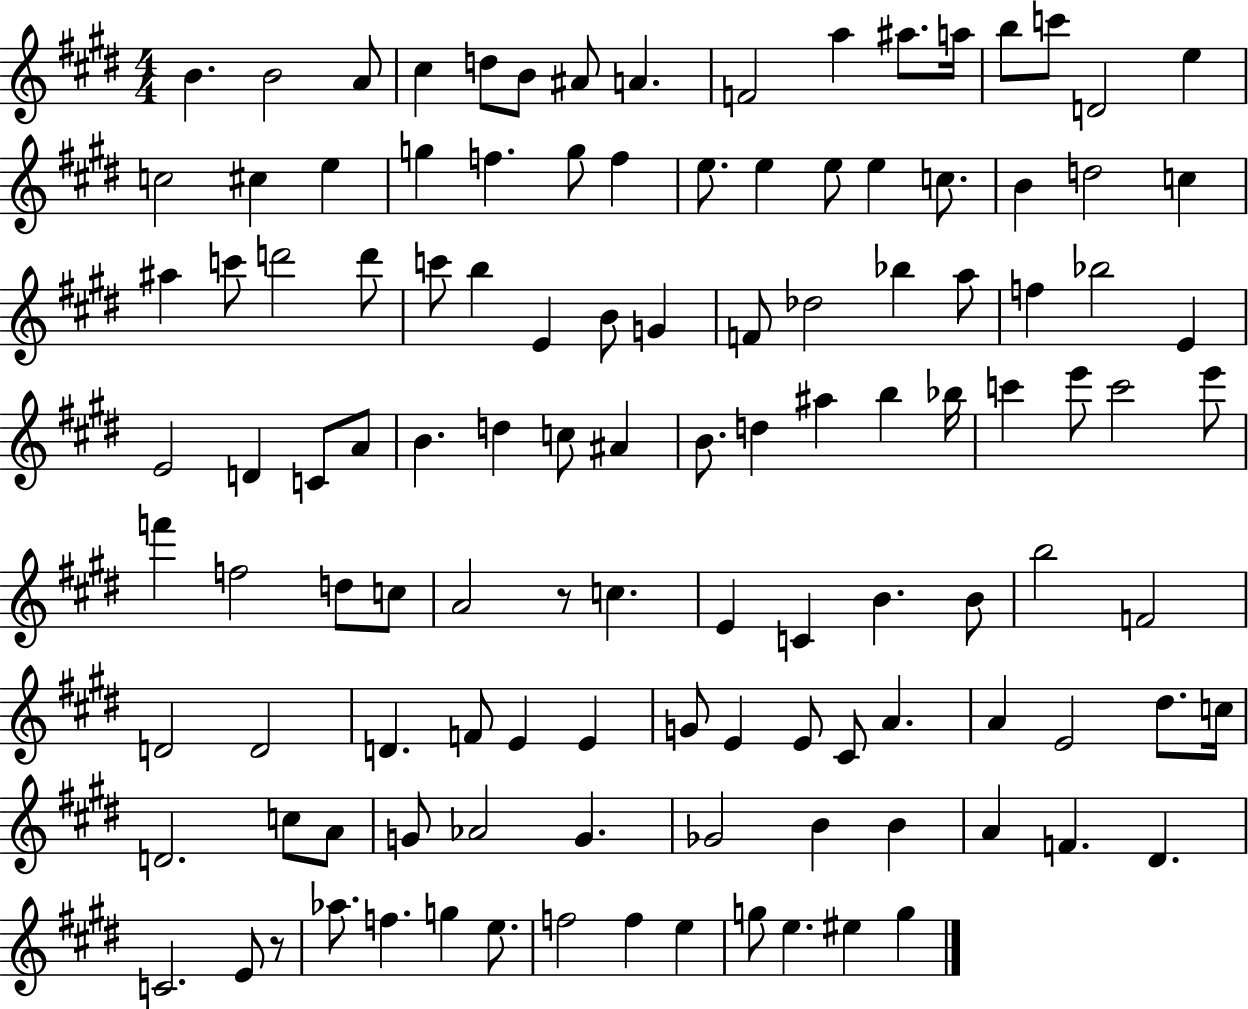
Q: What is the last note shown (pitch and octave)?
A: G5